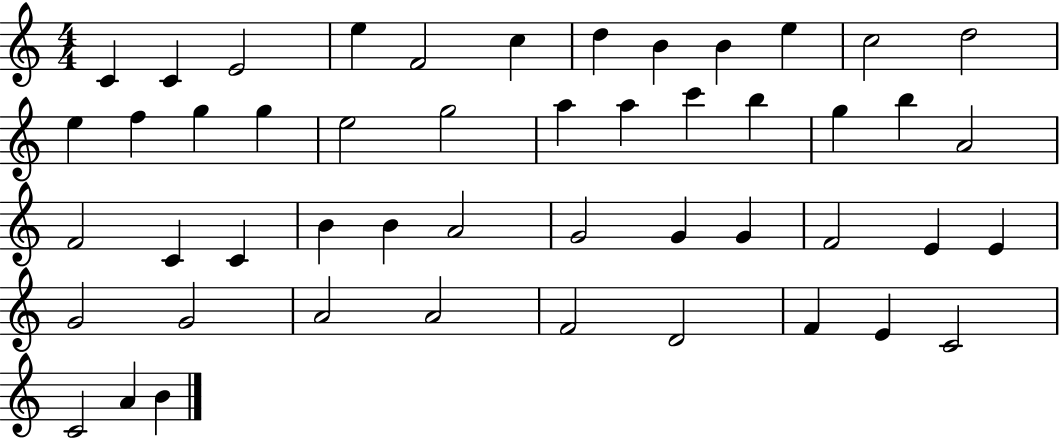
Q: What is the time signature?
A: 4/4